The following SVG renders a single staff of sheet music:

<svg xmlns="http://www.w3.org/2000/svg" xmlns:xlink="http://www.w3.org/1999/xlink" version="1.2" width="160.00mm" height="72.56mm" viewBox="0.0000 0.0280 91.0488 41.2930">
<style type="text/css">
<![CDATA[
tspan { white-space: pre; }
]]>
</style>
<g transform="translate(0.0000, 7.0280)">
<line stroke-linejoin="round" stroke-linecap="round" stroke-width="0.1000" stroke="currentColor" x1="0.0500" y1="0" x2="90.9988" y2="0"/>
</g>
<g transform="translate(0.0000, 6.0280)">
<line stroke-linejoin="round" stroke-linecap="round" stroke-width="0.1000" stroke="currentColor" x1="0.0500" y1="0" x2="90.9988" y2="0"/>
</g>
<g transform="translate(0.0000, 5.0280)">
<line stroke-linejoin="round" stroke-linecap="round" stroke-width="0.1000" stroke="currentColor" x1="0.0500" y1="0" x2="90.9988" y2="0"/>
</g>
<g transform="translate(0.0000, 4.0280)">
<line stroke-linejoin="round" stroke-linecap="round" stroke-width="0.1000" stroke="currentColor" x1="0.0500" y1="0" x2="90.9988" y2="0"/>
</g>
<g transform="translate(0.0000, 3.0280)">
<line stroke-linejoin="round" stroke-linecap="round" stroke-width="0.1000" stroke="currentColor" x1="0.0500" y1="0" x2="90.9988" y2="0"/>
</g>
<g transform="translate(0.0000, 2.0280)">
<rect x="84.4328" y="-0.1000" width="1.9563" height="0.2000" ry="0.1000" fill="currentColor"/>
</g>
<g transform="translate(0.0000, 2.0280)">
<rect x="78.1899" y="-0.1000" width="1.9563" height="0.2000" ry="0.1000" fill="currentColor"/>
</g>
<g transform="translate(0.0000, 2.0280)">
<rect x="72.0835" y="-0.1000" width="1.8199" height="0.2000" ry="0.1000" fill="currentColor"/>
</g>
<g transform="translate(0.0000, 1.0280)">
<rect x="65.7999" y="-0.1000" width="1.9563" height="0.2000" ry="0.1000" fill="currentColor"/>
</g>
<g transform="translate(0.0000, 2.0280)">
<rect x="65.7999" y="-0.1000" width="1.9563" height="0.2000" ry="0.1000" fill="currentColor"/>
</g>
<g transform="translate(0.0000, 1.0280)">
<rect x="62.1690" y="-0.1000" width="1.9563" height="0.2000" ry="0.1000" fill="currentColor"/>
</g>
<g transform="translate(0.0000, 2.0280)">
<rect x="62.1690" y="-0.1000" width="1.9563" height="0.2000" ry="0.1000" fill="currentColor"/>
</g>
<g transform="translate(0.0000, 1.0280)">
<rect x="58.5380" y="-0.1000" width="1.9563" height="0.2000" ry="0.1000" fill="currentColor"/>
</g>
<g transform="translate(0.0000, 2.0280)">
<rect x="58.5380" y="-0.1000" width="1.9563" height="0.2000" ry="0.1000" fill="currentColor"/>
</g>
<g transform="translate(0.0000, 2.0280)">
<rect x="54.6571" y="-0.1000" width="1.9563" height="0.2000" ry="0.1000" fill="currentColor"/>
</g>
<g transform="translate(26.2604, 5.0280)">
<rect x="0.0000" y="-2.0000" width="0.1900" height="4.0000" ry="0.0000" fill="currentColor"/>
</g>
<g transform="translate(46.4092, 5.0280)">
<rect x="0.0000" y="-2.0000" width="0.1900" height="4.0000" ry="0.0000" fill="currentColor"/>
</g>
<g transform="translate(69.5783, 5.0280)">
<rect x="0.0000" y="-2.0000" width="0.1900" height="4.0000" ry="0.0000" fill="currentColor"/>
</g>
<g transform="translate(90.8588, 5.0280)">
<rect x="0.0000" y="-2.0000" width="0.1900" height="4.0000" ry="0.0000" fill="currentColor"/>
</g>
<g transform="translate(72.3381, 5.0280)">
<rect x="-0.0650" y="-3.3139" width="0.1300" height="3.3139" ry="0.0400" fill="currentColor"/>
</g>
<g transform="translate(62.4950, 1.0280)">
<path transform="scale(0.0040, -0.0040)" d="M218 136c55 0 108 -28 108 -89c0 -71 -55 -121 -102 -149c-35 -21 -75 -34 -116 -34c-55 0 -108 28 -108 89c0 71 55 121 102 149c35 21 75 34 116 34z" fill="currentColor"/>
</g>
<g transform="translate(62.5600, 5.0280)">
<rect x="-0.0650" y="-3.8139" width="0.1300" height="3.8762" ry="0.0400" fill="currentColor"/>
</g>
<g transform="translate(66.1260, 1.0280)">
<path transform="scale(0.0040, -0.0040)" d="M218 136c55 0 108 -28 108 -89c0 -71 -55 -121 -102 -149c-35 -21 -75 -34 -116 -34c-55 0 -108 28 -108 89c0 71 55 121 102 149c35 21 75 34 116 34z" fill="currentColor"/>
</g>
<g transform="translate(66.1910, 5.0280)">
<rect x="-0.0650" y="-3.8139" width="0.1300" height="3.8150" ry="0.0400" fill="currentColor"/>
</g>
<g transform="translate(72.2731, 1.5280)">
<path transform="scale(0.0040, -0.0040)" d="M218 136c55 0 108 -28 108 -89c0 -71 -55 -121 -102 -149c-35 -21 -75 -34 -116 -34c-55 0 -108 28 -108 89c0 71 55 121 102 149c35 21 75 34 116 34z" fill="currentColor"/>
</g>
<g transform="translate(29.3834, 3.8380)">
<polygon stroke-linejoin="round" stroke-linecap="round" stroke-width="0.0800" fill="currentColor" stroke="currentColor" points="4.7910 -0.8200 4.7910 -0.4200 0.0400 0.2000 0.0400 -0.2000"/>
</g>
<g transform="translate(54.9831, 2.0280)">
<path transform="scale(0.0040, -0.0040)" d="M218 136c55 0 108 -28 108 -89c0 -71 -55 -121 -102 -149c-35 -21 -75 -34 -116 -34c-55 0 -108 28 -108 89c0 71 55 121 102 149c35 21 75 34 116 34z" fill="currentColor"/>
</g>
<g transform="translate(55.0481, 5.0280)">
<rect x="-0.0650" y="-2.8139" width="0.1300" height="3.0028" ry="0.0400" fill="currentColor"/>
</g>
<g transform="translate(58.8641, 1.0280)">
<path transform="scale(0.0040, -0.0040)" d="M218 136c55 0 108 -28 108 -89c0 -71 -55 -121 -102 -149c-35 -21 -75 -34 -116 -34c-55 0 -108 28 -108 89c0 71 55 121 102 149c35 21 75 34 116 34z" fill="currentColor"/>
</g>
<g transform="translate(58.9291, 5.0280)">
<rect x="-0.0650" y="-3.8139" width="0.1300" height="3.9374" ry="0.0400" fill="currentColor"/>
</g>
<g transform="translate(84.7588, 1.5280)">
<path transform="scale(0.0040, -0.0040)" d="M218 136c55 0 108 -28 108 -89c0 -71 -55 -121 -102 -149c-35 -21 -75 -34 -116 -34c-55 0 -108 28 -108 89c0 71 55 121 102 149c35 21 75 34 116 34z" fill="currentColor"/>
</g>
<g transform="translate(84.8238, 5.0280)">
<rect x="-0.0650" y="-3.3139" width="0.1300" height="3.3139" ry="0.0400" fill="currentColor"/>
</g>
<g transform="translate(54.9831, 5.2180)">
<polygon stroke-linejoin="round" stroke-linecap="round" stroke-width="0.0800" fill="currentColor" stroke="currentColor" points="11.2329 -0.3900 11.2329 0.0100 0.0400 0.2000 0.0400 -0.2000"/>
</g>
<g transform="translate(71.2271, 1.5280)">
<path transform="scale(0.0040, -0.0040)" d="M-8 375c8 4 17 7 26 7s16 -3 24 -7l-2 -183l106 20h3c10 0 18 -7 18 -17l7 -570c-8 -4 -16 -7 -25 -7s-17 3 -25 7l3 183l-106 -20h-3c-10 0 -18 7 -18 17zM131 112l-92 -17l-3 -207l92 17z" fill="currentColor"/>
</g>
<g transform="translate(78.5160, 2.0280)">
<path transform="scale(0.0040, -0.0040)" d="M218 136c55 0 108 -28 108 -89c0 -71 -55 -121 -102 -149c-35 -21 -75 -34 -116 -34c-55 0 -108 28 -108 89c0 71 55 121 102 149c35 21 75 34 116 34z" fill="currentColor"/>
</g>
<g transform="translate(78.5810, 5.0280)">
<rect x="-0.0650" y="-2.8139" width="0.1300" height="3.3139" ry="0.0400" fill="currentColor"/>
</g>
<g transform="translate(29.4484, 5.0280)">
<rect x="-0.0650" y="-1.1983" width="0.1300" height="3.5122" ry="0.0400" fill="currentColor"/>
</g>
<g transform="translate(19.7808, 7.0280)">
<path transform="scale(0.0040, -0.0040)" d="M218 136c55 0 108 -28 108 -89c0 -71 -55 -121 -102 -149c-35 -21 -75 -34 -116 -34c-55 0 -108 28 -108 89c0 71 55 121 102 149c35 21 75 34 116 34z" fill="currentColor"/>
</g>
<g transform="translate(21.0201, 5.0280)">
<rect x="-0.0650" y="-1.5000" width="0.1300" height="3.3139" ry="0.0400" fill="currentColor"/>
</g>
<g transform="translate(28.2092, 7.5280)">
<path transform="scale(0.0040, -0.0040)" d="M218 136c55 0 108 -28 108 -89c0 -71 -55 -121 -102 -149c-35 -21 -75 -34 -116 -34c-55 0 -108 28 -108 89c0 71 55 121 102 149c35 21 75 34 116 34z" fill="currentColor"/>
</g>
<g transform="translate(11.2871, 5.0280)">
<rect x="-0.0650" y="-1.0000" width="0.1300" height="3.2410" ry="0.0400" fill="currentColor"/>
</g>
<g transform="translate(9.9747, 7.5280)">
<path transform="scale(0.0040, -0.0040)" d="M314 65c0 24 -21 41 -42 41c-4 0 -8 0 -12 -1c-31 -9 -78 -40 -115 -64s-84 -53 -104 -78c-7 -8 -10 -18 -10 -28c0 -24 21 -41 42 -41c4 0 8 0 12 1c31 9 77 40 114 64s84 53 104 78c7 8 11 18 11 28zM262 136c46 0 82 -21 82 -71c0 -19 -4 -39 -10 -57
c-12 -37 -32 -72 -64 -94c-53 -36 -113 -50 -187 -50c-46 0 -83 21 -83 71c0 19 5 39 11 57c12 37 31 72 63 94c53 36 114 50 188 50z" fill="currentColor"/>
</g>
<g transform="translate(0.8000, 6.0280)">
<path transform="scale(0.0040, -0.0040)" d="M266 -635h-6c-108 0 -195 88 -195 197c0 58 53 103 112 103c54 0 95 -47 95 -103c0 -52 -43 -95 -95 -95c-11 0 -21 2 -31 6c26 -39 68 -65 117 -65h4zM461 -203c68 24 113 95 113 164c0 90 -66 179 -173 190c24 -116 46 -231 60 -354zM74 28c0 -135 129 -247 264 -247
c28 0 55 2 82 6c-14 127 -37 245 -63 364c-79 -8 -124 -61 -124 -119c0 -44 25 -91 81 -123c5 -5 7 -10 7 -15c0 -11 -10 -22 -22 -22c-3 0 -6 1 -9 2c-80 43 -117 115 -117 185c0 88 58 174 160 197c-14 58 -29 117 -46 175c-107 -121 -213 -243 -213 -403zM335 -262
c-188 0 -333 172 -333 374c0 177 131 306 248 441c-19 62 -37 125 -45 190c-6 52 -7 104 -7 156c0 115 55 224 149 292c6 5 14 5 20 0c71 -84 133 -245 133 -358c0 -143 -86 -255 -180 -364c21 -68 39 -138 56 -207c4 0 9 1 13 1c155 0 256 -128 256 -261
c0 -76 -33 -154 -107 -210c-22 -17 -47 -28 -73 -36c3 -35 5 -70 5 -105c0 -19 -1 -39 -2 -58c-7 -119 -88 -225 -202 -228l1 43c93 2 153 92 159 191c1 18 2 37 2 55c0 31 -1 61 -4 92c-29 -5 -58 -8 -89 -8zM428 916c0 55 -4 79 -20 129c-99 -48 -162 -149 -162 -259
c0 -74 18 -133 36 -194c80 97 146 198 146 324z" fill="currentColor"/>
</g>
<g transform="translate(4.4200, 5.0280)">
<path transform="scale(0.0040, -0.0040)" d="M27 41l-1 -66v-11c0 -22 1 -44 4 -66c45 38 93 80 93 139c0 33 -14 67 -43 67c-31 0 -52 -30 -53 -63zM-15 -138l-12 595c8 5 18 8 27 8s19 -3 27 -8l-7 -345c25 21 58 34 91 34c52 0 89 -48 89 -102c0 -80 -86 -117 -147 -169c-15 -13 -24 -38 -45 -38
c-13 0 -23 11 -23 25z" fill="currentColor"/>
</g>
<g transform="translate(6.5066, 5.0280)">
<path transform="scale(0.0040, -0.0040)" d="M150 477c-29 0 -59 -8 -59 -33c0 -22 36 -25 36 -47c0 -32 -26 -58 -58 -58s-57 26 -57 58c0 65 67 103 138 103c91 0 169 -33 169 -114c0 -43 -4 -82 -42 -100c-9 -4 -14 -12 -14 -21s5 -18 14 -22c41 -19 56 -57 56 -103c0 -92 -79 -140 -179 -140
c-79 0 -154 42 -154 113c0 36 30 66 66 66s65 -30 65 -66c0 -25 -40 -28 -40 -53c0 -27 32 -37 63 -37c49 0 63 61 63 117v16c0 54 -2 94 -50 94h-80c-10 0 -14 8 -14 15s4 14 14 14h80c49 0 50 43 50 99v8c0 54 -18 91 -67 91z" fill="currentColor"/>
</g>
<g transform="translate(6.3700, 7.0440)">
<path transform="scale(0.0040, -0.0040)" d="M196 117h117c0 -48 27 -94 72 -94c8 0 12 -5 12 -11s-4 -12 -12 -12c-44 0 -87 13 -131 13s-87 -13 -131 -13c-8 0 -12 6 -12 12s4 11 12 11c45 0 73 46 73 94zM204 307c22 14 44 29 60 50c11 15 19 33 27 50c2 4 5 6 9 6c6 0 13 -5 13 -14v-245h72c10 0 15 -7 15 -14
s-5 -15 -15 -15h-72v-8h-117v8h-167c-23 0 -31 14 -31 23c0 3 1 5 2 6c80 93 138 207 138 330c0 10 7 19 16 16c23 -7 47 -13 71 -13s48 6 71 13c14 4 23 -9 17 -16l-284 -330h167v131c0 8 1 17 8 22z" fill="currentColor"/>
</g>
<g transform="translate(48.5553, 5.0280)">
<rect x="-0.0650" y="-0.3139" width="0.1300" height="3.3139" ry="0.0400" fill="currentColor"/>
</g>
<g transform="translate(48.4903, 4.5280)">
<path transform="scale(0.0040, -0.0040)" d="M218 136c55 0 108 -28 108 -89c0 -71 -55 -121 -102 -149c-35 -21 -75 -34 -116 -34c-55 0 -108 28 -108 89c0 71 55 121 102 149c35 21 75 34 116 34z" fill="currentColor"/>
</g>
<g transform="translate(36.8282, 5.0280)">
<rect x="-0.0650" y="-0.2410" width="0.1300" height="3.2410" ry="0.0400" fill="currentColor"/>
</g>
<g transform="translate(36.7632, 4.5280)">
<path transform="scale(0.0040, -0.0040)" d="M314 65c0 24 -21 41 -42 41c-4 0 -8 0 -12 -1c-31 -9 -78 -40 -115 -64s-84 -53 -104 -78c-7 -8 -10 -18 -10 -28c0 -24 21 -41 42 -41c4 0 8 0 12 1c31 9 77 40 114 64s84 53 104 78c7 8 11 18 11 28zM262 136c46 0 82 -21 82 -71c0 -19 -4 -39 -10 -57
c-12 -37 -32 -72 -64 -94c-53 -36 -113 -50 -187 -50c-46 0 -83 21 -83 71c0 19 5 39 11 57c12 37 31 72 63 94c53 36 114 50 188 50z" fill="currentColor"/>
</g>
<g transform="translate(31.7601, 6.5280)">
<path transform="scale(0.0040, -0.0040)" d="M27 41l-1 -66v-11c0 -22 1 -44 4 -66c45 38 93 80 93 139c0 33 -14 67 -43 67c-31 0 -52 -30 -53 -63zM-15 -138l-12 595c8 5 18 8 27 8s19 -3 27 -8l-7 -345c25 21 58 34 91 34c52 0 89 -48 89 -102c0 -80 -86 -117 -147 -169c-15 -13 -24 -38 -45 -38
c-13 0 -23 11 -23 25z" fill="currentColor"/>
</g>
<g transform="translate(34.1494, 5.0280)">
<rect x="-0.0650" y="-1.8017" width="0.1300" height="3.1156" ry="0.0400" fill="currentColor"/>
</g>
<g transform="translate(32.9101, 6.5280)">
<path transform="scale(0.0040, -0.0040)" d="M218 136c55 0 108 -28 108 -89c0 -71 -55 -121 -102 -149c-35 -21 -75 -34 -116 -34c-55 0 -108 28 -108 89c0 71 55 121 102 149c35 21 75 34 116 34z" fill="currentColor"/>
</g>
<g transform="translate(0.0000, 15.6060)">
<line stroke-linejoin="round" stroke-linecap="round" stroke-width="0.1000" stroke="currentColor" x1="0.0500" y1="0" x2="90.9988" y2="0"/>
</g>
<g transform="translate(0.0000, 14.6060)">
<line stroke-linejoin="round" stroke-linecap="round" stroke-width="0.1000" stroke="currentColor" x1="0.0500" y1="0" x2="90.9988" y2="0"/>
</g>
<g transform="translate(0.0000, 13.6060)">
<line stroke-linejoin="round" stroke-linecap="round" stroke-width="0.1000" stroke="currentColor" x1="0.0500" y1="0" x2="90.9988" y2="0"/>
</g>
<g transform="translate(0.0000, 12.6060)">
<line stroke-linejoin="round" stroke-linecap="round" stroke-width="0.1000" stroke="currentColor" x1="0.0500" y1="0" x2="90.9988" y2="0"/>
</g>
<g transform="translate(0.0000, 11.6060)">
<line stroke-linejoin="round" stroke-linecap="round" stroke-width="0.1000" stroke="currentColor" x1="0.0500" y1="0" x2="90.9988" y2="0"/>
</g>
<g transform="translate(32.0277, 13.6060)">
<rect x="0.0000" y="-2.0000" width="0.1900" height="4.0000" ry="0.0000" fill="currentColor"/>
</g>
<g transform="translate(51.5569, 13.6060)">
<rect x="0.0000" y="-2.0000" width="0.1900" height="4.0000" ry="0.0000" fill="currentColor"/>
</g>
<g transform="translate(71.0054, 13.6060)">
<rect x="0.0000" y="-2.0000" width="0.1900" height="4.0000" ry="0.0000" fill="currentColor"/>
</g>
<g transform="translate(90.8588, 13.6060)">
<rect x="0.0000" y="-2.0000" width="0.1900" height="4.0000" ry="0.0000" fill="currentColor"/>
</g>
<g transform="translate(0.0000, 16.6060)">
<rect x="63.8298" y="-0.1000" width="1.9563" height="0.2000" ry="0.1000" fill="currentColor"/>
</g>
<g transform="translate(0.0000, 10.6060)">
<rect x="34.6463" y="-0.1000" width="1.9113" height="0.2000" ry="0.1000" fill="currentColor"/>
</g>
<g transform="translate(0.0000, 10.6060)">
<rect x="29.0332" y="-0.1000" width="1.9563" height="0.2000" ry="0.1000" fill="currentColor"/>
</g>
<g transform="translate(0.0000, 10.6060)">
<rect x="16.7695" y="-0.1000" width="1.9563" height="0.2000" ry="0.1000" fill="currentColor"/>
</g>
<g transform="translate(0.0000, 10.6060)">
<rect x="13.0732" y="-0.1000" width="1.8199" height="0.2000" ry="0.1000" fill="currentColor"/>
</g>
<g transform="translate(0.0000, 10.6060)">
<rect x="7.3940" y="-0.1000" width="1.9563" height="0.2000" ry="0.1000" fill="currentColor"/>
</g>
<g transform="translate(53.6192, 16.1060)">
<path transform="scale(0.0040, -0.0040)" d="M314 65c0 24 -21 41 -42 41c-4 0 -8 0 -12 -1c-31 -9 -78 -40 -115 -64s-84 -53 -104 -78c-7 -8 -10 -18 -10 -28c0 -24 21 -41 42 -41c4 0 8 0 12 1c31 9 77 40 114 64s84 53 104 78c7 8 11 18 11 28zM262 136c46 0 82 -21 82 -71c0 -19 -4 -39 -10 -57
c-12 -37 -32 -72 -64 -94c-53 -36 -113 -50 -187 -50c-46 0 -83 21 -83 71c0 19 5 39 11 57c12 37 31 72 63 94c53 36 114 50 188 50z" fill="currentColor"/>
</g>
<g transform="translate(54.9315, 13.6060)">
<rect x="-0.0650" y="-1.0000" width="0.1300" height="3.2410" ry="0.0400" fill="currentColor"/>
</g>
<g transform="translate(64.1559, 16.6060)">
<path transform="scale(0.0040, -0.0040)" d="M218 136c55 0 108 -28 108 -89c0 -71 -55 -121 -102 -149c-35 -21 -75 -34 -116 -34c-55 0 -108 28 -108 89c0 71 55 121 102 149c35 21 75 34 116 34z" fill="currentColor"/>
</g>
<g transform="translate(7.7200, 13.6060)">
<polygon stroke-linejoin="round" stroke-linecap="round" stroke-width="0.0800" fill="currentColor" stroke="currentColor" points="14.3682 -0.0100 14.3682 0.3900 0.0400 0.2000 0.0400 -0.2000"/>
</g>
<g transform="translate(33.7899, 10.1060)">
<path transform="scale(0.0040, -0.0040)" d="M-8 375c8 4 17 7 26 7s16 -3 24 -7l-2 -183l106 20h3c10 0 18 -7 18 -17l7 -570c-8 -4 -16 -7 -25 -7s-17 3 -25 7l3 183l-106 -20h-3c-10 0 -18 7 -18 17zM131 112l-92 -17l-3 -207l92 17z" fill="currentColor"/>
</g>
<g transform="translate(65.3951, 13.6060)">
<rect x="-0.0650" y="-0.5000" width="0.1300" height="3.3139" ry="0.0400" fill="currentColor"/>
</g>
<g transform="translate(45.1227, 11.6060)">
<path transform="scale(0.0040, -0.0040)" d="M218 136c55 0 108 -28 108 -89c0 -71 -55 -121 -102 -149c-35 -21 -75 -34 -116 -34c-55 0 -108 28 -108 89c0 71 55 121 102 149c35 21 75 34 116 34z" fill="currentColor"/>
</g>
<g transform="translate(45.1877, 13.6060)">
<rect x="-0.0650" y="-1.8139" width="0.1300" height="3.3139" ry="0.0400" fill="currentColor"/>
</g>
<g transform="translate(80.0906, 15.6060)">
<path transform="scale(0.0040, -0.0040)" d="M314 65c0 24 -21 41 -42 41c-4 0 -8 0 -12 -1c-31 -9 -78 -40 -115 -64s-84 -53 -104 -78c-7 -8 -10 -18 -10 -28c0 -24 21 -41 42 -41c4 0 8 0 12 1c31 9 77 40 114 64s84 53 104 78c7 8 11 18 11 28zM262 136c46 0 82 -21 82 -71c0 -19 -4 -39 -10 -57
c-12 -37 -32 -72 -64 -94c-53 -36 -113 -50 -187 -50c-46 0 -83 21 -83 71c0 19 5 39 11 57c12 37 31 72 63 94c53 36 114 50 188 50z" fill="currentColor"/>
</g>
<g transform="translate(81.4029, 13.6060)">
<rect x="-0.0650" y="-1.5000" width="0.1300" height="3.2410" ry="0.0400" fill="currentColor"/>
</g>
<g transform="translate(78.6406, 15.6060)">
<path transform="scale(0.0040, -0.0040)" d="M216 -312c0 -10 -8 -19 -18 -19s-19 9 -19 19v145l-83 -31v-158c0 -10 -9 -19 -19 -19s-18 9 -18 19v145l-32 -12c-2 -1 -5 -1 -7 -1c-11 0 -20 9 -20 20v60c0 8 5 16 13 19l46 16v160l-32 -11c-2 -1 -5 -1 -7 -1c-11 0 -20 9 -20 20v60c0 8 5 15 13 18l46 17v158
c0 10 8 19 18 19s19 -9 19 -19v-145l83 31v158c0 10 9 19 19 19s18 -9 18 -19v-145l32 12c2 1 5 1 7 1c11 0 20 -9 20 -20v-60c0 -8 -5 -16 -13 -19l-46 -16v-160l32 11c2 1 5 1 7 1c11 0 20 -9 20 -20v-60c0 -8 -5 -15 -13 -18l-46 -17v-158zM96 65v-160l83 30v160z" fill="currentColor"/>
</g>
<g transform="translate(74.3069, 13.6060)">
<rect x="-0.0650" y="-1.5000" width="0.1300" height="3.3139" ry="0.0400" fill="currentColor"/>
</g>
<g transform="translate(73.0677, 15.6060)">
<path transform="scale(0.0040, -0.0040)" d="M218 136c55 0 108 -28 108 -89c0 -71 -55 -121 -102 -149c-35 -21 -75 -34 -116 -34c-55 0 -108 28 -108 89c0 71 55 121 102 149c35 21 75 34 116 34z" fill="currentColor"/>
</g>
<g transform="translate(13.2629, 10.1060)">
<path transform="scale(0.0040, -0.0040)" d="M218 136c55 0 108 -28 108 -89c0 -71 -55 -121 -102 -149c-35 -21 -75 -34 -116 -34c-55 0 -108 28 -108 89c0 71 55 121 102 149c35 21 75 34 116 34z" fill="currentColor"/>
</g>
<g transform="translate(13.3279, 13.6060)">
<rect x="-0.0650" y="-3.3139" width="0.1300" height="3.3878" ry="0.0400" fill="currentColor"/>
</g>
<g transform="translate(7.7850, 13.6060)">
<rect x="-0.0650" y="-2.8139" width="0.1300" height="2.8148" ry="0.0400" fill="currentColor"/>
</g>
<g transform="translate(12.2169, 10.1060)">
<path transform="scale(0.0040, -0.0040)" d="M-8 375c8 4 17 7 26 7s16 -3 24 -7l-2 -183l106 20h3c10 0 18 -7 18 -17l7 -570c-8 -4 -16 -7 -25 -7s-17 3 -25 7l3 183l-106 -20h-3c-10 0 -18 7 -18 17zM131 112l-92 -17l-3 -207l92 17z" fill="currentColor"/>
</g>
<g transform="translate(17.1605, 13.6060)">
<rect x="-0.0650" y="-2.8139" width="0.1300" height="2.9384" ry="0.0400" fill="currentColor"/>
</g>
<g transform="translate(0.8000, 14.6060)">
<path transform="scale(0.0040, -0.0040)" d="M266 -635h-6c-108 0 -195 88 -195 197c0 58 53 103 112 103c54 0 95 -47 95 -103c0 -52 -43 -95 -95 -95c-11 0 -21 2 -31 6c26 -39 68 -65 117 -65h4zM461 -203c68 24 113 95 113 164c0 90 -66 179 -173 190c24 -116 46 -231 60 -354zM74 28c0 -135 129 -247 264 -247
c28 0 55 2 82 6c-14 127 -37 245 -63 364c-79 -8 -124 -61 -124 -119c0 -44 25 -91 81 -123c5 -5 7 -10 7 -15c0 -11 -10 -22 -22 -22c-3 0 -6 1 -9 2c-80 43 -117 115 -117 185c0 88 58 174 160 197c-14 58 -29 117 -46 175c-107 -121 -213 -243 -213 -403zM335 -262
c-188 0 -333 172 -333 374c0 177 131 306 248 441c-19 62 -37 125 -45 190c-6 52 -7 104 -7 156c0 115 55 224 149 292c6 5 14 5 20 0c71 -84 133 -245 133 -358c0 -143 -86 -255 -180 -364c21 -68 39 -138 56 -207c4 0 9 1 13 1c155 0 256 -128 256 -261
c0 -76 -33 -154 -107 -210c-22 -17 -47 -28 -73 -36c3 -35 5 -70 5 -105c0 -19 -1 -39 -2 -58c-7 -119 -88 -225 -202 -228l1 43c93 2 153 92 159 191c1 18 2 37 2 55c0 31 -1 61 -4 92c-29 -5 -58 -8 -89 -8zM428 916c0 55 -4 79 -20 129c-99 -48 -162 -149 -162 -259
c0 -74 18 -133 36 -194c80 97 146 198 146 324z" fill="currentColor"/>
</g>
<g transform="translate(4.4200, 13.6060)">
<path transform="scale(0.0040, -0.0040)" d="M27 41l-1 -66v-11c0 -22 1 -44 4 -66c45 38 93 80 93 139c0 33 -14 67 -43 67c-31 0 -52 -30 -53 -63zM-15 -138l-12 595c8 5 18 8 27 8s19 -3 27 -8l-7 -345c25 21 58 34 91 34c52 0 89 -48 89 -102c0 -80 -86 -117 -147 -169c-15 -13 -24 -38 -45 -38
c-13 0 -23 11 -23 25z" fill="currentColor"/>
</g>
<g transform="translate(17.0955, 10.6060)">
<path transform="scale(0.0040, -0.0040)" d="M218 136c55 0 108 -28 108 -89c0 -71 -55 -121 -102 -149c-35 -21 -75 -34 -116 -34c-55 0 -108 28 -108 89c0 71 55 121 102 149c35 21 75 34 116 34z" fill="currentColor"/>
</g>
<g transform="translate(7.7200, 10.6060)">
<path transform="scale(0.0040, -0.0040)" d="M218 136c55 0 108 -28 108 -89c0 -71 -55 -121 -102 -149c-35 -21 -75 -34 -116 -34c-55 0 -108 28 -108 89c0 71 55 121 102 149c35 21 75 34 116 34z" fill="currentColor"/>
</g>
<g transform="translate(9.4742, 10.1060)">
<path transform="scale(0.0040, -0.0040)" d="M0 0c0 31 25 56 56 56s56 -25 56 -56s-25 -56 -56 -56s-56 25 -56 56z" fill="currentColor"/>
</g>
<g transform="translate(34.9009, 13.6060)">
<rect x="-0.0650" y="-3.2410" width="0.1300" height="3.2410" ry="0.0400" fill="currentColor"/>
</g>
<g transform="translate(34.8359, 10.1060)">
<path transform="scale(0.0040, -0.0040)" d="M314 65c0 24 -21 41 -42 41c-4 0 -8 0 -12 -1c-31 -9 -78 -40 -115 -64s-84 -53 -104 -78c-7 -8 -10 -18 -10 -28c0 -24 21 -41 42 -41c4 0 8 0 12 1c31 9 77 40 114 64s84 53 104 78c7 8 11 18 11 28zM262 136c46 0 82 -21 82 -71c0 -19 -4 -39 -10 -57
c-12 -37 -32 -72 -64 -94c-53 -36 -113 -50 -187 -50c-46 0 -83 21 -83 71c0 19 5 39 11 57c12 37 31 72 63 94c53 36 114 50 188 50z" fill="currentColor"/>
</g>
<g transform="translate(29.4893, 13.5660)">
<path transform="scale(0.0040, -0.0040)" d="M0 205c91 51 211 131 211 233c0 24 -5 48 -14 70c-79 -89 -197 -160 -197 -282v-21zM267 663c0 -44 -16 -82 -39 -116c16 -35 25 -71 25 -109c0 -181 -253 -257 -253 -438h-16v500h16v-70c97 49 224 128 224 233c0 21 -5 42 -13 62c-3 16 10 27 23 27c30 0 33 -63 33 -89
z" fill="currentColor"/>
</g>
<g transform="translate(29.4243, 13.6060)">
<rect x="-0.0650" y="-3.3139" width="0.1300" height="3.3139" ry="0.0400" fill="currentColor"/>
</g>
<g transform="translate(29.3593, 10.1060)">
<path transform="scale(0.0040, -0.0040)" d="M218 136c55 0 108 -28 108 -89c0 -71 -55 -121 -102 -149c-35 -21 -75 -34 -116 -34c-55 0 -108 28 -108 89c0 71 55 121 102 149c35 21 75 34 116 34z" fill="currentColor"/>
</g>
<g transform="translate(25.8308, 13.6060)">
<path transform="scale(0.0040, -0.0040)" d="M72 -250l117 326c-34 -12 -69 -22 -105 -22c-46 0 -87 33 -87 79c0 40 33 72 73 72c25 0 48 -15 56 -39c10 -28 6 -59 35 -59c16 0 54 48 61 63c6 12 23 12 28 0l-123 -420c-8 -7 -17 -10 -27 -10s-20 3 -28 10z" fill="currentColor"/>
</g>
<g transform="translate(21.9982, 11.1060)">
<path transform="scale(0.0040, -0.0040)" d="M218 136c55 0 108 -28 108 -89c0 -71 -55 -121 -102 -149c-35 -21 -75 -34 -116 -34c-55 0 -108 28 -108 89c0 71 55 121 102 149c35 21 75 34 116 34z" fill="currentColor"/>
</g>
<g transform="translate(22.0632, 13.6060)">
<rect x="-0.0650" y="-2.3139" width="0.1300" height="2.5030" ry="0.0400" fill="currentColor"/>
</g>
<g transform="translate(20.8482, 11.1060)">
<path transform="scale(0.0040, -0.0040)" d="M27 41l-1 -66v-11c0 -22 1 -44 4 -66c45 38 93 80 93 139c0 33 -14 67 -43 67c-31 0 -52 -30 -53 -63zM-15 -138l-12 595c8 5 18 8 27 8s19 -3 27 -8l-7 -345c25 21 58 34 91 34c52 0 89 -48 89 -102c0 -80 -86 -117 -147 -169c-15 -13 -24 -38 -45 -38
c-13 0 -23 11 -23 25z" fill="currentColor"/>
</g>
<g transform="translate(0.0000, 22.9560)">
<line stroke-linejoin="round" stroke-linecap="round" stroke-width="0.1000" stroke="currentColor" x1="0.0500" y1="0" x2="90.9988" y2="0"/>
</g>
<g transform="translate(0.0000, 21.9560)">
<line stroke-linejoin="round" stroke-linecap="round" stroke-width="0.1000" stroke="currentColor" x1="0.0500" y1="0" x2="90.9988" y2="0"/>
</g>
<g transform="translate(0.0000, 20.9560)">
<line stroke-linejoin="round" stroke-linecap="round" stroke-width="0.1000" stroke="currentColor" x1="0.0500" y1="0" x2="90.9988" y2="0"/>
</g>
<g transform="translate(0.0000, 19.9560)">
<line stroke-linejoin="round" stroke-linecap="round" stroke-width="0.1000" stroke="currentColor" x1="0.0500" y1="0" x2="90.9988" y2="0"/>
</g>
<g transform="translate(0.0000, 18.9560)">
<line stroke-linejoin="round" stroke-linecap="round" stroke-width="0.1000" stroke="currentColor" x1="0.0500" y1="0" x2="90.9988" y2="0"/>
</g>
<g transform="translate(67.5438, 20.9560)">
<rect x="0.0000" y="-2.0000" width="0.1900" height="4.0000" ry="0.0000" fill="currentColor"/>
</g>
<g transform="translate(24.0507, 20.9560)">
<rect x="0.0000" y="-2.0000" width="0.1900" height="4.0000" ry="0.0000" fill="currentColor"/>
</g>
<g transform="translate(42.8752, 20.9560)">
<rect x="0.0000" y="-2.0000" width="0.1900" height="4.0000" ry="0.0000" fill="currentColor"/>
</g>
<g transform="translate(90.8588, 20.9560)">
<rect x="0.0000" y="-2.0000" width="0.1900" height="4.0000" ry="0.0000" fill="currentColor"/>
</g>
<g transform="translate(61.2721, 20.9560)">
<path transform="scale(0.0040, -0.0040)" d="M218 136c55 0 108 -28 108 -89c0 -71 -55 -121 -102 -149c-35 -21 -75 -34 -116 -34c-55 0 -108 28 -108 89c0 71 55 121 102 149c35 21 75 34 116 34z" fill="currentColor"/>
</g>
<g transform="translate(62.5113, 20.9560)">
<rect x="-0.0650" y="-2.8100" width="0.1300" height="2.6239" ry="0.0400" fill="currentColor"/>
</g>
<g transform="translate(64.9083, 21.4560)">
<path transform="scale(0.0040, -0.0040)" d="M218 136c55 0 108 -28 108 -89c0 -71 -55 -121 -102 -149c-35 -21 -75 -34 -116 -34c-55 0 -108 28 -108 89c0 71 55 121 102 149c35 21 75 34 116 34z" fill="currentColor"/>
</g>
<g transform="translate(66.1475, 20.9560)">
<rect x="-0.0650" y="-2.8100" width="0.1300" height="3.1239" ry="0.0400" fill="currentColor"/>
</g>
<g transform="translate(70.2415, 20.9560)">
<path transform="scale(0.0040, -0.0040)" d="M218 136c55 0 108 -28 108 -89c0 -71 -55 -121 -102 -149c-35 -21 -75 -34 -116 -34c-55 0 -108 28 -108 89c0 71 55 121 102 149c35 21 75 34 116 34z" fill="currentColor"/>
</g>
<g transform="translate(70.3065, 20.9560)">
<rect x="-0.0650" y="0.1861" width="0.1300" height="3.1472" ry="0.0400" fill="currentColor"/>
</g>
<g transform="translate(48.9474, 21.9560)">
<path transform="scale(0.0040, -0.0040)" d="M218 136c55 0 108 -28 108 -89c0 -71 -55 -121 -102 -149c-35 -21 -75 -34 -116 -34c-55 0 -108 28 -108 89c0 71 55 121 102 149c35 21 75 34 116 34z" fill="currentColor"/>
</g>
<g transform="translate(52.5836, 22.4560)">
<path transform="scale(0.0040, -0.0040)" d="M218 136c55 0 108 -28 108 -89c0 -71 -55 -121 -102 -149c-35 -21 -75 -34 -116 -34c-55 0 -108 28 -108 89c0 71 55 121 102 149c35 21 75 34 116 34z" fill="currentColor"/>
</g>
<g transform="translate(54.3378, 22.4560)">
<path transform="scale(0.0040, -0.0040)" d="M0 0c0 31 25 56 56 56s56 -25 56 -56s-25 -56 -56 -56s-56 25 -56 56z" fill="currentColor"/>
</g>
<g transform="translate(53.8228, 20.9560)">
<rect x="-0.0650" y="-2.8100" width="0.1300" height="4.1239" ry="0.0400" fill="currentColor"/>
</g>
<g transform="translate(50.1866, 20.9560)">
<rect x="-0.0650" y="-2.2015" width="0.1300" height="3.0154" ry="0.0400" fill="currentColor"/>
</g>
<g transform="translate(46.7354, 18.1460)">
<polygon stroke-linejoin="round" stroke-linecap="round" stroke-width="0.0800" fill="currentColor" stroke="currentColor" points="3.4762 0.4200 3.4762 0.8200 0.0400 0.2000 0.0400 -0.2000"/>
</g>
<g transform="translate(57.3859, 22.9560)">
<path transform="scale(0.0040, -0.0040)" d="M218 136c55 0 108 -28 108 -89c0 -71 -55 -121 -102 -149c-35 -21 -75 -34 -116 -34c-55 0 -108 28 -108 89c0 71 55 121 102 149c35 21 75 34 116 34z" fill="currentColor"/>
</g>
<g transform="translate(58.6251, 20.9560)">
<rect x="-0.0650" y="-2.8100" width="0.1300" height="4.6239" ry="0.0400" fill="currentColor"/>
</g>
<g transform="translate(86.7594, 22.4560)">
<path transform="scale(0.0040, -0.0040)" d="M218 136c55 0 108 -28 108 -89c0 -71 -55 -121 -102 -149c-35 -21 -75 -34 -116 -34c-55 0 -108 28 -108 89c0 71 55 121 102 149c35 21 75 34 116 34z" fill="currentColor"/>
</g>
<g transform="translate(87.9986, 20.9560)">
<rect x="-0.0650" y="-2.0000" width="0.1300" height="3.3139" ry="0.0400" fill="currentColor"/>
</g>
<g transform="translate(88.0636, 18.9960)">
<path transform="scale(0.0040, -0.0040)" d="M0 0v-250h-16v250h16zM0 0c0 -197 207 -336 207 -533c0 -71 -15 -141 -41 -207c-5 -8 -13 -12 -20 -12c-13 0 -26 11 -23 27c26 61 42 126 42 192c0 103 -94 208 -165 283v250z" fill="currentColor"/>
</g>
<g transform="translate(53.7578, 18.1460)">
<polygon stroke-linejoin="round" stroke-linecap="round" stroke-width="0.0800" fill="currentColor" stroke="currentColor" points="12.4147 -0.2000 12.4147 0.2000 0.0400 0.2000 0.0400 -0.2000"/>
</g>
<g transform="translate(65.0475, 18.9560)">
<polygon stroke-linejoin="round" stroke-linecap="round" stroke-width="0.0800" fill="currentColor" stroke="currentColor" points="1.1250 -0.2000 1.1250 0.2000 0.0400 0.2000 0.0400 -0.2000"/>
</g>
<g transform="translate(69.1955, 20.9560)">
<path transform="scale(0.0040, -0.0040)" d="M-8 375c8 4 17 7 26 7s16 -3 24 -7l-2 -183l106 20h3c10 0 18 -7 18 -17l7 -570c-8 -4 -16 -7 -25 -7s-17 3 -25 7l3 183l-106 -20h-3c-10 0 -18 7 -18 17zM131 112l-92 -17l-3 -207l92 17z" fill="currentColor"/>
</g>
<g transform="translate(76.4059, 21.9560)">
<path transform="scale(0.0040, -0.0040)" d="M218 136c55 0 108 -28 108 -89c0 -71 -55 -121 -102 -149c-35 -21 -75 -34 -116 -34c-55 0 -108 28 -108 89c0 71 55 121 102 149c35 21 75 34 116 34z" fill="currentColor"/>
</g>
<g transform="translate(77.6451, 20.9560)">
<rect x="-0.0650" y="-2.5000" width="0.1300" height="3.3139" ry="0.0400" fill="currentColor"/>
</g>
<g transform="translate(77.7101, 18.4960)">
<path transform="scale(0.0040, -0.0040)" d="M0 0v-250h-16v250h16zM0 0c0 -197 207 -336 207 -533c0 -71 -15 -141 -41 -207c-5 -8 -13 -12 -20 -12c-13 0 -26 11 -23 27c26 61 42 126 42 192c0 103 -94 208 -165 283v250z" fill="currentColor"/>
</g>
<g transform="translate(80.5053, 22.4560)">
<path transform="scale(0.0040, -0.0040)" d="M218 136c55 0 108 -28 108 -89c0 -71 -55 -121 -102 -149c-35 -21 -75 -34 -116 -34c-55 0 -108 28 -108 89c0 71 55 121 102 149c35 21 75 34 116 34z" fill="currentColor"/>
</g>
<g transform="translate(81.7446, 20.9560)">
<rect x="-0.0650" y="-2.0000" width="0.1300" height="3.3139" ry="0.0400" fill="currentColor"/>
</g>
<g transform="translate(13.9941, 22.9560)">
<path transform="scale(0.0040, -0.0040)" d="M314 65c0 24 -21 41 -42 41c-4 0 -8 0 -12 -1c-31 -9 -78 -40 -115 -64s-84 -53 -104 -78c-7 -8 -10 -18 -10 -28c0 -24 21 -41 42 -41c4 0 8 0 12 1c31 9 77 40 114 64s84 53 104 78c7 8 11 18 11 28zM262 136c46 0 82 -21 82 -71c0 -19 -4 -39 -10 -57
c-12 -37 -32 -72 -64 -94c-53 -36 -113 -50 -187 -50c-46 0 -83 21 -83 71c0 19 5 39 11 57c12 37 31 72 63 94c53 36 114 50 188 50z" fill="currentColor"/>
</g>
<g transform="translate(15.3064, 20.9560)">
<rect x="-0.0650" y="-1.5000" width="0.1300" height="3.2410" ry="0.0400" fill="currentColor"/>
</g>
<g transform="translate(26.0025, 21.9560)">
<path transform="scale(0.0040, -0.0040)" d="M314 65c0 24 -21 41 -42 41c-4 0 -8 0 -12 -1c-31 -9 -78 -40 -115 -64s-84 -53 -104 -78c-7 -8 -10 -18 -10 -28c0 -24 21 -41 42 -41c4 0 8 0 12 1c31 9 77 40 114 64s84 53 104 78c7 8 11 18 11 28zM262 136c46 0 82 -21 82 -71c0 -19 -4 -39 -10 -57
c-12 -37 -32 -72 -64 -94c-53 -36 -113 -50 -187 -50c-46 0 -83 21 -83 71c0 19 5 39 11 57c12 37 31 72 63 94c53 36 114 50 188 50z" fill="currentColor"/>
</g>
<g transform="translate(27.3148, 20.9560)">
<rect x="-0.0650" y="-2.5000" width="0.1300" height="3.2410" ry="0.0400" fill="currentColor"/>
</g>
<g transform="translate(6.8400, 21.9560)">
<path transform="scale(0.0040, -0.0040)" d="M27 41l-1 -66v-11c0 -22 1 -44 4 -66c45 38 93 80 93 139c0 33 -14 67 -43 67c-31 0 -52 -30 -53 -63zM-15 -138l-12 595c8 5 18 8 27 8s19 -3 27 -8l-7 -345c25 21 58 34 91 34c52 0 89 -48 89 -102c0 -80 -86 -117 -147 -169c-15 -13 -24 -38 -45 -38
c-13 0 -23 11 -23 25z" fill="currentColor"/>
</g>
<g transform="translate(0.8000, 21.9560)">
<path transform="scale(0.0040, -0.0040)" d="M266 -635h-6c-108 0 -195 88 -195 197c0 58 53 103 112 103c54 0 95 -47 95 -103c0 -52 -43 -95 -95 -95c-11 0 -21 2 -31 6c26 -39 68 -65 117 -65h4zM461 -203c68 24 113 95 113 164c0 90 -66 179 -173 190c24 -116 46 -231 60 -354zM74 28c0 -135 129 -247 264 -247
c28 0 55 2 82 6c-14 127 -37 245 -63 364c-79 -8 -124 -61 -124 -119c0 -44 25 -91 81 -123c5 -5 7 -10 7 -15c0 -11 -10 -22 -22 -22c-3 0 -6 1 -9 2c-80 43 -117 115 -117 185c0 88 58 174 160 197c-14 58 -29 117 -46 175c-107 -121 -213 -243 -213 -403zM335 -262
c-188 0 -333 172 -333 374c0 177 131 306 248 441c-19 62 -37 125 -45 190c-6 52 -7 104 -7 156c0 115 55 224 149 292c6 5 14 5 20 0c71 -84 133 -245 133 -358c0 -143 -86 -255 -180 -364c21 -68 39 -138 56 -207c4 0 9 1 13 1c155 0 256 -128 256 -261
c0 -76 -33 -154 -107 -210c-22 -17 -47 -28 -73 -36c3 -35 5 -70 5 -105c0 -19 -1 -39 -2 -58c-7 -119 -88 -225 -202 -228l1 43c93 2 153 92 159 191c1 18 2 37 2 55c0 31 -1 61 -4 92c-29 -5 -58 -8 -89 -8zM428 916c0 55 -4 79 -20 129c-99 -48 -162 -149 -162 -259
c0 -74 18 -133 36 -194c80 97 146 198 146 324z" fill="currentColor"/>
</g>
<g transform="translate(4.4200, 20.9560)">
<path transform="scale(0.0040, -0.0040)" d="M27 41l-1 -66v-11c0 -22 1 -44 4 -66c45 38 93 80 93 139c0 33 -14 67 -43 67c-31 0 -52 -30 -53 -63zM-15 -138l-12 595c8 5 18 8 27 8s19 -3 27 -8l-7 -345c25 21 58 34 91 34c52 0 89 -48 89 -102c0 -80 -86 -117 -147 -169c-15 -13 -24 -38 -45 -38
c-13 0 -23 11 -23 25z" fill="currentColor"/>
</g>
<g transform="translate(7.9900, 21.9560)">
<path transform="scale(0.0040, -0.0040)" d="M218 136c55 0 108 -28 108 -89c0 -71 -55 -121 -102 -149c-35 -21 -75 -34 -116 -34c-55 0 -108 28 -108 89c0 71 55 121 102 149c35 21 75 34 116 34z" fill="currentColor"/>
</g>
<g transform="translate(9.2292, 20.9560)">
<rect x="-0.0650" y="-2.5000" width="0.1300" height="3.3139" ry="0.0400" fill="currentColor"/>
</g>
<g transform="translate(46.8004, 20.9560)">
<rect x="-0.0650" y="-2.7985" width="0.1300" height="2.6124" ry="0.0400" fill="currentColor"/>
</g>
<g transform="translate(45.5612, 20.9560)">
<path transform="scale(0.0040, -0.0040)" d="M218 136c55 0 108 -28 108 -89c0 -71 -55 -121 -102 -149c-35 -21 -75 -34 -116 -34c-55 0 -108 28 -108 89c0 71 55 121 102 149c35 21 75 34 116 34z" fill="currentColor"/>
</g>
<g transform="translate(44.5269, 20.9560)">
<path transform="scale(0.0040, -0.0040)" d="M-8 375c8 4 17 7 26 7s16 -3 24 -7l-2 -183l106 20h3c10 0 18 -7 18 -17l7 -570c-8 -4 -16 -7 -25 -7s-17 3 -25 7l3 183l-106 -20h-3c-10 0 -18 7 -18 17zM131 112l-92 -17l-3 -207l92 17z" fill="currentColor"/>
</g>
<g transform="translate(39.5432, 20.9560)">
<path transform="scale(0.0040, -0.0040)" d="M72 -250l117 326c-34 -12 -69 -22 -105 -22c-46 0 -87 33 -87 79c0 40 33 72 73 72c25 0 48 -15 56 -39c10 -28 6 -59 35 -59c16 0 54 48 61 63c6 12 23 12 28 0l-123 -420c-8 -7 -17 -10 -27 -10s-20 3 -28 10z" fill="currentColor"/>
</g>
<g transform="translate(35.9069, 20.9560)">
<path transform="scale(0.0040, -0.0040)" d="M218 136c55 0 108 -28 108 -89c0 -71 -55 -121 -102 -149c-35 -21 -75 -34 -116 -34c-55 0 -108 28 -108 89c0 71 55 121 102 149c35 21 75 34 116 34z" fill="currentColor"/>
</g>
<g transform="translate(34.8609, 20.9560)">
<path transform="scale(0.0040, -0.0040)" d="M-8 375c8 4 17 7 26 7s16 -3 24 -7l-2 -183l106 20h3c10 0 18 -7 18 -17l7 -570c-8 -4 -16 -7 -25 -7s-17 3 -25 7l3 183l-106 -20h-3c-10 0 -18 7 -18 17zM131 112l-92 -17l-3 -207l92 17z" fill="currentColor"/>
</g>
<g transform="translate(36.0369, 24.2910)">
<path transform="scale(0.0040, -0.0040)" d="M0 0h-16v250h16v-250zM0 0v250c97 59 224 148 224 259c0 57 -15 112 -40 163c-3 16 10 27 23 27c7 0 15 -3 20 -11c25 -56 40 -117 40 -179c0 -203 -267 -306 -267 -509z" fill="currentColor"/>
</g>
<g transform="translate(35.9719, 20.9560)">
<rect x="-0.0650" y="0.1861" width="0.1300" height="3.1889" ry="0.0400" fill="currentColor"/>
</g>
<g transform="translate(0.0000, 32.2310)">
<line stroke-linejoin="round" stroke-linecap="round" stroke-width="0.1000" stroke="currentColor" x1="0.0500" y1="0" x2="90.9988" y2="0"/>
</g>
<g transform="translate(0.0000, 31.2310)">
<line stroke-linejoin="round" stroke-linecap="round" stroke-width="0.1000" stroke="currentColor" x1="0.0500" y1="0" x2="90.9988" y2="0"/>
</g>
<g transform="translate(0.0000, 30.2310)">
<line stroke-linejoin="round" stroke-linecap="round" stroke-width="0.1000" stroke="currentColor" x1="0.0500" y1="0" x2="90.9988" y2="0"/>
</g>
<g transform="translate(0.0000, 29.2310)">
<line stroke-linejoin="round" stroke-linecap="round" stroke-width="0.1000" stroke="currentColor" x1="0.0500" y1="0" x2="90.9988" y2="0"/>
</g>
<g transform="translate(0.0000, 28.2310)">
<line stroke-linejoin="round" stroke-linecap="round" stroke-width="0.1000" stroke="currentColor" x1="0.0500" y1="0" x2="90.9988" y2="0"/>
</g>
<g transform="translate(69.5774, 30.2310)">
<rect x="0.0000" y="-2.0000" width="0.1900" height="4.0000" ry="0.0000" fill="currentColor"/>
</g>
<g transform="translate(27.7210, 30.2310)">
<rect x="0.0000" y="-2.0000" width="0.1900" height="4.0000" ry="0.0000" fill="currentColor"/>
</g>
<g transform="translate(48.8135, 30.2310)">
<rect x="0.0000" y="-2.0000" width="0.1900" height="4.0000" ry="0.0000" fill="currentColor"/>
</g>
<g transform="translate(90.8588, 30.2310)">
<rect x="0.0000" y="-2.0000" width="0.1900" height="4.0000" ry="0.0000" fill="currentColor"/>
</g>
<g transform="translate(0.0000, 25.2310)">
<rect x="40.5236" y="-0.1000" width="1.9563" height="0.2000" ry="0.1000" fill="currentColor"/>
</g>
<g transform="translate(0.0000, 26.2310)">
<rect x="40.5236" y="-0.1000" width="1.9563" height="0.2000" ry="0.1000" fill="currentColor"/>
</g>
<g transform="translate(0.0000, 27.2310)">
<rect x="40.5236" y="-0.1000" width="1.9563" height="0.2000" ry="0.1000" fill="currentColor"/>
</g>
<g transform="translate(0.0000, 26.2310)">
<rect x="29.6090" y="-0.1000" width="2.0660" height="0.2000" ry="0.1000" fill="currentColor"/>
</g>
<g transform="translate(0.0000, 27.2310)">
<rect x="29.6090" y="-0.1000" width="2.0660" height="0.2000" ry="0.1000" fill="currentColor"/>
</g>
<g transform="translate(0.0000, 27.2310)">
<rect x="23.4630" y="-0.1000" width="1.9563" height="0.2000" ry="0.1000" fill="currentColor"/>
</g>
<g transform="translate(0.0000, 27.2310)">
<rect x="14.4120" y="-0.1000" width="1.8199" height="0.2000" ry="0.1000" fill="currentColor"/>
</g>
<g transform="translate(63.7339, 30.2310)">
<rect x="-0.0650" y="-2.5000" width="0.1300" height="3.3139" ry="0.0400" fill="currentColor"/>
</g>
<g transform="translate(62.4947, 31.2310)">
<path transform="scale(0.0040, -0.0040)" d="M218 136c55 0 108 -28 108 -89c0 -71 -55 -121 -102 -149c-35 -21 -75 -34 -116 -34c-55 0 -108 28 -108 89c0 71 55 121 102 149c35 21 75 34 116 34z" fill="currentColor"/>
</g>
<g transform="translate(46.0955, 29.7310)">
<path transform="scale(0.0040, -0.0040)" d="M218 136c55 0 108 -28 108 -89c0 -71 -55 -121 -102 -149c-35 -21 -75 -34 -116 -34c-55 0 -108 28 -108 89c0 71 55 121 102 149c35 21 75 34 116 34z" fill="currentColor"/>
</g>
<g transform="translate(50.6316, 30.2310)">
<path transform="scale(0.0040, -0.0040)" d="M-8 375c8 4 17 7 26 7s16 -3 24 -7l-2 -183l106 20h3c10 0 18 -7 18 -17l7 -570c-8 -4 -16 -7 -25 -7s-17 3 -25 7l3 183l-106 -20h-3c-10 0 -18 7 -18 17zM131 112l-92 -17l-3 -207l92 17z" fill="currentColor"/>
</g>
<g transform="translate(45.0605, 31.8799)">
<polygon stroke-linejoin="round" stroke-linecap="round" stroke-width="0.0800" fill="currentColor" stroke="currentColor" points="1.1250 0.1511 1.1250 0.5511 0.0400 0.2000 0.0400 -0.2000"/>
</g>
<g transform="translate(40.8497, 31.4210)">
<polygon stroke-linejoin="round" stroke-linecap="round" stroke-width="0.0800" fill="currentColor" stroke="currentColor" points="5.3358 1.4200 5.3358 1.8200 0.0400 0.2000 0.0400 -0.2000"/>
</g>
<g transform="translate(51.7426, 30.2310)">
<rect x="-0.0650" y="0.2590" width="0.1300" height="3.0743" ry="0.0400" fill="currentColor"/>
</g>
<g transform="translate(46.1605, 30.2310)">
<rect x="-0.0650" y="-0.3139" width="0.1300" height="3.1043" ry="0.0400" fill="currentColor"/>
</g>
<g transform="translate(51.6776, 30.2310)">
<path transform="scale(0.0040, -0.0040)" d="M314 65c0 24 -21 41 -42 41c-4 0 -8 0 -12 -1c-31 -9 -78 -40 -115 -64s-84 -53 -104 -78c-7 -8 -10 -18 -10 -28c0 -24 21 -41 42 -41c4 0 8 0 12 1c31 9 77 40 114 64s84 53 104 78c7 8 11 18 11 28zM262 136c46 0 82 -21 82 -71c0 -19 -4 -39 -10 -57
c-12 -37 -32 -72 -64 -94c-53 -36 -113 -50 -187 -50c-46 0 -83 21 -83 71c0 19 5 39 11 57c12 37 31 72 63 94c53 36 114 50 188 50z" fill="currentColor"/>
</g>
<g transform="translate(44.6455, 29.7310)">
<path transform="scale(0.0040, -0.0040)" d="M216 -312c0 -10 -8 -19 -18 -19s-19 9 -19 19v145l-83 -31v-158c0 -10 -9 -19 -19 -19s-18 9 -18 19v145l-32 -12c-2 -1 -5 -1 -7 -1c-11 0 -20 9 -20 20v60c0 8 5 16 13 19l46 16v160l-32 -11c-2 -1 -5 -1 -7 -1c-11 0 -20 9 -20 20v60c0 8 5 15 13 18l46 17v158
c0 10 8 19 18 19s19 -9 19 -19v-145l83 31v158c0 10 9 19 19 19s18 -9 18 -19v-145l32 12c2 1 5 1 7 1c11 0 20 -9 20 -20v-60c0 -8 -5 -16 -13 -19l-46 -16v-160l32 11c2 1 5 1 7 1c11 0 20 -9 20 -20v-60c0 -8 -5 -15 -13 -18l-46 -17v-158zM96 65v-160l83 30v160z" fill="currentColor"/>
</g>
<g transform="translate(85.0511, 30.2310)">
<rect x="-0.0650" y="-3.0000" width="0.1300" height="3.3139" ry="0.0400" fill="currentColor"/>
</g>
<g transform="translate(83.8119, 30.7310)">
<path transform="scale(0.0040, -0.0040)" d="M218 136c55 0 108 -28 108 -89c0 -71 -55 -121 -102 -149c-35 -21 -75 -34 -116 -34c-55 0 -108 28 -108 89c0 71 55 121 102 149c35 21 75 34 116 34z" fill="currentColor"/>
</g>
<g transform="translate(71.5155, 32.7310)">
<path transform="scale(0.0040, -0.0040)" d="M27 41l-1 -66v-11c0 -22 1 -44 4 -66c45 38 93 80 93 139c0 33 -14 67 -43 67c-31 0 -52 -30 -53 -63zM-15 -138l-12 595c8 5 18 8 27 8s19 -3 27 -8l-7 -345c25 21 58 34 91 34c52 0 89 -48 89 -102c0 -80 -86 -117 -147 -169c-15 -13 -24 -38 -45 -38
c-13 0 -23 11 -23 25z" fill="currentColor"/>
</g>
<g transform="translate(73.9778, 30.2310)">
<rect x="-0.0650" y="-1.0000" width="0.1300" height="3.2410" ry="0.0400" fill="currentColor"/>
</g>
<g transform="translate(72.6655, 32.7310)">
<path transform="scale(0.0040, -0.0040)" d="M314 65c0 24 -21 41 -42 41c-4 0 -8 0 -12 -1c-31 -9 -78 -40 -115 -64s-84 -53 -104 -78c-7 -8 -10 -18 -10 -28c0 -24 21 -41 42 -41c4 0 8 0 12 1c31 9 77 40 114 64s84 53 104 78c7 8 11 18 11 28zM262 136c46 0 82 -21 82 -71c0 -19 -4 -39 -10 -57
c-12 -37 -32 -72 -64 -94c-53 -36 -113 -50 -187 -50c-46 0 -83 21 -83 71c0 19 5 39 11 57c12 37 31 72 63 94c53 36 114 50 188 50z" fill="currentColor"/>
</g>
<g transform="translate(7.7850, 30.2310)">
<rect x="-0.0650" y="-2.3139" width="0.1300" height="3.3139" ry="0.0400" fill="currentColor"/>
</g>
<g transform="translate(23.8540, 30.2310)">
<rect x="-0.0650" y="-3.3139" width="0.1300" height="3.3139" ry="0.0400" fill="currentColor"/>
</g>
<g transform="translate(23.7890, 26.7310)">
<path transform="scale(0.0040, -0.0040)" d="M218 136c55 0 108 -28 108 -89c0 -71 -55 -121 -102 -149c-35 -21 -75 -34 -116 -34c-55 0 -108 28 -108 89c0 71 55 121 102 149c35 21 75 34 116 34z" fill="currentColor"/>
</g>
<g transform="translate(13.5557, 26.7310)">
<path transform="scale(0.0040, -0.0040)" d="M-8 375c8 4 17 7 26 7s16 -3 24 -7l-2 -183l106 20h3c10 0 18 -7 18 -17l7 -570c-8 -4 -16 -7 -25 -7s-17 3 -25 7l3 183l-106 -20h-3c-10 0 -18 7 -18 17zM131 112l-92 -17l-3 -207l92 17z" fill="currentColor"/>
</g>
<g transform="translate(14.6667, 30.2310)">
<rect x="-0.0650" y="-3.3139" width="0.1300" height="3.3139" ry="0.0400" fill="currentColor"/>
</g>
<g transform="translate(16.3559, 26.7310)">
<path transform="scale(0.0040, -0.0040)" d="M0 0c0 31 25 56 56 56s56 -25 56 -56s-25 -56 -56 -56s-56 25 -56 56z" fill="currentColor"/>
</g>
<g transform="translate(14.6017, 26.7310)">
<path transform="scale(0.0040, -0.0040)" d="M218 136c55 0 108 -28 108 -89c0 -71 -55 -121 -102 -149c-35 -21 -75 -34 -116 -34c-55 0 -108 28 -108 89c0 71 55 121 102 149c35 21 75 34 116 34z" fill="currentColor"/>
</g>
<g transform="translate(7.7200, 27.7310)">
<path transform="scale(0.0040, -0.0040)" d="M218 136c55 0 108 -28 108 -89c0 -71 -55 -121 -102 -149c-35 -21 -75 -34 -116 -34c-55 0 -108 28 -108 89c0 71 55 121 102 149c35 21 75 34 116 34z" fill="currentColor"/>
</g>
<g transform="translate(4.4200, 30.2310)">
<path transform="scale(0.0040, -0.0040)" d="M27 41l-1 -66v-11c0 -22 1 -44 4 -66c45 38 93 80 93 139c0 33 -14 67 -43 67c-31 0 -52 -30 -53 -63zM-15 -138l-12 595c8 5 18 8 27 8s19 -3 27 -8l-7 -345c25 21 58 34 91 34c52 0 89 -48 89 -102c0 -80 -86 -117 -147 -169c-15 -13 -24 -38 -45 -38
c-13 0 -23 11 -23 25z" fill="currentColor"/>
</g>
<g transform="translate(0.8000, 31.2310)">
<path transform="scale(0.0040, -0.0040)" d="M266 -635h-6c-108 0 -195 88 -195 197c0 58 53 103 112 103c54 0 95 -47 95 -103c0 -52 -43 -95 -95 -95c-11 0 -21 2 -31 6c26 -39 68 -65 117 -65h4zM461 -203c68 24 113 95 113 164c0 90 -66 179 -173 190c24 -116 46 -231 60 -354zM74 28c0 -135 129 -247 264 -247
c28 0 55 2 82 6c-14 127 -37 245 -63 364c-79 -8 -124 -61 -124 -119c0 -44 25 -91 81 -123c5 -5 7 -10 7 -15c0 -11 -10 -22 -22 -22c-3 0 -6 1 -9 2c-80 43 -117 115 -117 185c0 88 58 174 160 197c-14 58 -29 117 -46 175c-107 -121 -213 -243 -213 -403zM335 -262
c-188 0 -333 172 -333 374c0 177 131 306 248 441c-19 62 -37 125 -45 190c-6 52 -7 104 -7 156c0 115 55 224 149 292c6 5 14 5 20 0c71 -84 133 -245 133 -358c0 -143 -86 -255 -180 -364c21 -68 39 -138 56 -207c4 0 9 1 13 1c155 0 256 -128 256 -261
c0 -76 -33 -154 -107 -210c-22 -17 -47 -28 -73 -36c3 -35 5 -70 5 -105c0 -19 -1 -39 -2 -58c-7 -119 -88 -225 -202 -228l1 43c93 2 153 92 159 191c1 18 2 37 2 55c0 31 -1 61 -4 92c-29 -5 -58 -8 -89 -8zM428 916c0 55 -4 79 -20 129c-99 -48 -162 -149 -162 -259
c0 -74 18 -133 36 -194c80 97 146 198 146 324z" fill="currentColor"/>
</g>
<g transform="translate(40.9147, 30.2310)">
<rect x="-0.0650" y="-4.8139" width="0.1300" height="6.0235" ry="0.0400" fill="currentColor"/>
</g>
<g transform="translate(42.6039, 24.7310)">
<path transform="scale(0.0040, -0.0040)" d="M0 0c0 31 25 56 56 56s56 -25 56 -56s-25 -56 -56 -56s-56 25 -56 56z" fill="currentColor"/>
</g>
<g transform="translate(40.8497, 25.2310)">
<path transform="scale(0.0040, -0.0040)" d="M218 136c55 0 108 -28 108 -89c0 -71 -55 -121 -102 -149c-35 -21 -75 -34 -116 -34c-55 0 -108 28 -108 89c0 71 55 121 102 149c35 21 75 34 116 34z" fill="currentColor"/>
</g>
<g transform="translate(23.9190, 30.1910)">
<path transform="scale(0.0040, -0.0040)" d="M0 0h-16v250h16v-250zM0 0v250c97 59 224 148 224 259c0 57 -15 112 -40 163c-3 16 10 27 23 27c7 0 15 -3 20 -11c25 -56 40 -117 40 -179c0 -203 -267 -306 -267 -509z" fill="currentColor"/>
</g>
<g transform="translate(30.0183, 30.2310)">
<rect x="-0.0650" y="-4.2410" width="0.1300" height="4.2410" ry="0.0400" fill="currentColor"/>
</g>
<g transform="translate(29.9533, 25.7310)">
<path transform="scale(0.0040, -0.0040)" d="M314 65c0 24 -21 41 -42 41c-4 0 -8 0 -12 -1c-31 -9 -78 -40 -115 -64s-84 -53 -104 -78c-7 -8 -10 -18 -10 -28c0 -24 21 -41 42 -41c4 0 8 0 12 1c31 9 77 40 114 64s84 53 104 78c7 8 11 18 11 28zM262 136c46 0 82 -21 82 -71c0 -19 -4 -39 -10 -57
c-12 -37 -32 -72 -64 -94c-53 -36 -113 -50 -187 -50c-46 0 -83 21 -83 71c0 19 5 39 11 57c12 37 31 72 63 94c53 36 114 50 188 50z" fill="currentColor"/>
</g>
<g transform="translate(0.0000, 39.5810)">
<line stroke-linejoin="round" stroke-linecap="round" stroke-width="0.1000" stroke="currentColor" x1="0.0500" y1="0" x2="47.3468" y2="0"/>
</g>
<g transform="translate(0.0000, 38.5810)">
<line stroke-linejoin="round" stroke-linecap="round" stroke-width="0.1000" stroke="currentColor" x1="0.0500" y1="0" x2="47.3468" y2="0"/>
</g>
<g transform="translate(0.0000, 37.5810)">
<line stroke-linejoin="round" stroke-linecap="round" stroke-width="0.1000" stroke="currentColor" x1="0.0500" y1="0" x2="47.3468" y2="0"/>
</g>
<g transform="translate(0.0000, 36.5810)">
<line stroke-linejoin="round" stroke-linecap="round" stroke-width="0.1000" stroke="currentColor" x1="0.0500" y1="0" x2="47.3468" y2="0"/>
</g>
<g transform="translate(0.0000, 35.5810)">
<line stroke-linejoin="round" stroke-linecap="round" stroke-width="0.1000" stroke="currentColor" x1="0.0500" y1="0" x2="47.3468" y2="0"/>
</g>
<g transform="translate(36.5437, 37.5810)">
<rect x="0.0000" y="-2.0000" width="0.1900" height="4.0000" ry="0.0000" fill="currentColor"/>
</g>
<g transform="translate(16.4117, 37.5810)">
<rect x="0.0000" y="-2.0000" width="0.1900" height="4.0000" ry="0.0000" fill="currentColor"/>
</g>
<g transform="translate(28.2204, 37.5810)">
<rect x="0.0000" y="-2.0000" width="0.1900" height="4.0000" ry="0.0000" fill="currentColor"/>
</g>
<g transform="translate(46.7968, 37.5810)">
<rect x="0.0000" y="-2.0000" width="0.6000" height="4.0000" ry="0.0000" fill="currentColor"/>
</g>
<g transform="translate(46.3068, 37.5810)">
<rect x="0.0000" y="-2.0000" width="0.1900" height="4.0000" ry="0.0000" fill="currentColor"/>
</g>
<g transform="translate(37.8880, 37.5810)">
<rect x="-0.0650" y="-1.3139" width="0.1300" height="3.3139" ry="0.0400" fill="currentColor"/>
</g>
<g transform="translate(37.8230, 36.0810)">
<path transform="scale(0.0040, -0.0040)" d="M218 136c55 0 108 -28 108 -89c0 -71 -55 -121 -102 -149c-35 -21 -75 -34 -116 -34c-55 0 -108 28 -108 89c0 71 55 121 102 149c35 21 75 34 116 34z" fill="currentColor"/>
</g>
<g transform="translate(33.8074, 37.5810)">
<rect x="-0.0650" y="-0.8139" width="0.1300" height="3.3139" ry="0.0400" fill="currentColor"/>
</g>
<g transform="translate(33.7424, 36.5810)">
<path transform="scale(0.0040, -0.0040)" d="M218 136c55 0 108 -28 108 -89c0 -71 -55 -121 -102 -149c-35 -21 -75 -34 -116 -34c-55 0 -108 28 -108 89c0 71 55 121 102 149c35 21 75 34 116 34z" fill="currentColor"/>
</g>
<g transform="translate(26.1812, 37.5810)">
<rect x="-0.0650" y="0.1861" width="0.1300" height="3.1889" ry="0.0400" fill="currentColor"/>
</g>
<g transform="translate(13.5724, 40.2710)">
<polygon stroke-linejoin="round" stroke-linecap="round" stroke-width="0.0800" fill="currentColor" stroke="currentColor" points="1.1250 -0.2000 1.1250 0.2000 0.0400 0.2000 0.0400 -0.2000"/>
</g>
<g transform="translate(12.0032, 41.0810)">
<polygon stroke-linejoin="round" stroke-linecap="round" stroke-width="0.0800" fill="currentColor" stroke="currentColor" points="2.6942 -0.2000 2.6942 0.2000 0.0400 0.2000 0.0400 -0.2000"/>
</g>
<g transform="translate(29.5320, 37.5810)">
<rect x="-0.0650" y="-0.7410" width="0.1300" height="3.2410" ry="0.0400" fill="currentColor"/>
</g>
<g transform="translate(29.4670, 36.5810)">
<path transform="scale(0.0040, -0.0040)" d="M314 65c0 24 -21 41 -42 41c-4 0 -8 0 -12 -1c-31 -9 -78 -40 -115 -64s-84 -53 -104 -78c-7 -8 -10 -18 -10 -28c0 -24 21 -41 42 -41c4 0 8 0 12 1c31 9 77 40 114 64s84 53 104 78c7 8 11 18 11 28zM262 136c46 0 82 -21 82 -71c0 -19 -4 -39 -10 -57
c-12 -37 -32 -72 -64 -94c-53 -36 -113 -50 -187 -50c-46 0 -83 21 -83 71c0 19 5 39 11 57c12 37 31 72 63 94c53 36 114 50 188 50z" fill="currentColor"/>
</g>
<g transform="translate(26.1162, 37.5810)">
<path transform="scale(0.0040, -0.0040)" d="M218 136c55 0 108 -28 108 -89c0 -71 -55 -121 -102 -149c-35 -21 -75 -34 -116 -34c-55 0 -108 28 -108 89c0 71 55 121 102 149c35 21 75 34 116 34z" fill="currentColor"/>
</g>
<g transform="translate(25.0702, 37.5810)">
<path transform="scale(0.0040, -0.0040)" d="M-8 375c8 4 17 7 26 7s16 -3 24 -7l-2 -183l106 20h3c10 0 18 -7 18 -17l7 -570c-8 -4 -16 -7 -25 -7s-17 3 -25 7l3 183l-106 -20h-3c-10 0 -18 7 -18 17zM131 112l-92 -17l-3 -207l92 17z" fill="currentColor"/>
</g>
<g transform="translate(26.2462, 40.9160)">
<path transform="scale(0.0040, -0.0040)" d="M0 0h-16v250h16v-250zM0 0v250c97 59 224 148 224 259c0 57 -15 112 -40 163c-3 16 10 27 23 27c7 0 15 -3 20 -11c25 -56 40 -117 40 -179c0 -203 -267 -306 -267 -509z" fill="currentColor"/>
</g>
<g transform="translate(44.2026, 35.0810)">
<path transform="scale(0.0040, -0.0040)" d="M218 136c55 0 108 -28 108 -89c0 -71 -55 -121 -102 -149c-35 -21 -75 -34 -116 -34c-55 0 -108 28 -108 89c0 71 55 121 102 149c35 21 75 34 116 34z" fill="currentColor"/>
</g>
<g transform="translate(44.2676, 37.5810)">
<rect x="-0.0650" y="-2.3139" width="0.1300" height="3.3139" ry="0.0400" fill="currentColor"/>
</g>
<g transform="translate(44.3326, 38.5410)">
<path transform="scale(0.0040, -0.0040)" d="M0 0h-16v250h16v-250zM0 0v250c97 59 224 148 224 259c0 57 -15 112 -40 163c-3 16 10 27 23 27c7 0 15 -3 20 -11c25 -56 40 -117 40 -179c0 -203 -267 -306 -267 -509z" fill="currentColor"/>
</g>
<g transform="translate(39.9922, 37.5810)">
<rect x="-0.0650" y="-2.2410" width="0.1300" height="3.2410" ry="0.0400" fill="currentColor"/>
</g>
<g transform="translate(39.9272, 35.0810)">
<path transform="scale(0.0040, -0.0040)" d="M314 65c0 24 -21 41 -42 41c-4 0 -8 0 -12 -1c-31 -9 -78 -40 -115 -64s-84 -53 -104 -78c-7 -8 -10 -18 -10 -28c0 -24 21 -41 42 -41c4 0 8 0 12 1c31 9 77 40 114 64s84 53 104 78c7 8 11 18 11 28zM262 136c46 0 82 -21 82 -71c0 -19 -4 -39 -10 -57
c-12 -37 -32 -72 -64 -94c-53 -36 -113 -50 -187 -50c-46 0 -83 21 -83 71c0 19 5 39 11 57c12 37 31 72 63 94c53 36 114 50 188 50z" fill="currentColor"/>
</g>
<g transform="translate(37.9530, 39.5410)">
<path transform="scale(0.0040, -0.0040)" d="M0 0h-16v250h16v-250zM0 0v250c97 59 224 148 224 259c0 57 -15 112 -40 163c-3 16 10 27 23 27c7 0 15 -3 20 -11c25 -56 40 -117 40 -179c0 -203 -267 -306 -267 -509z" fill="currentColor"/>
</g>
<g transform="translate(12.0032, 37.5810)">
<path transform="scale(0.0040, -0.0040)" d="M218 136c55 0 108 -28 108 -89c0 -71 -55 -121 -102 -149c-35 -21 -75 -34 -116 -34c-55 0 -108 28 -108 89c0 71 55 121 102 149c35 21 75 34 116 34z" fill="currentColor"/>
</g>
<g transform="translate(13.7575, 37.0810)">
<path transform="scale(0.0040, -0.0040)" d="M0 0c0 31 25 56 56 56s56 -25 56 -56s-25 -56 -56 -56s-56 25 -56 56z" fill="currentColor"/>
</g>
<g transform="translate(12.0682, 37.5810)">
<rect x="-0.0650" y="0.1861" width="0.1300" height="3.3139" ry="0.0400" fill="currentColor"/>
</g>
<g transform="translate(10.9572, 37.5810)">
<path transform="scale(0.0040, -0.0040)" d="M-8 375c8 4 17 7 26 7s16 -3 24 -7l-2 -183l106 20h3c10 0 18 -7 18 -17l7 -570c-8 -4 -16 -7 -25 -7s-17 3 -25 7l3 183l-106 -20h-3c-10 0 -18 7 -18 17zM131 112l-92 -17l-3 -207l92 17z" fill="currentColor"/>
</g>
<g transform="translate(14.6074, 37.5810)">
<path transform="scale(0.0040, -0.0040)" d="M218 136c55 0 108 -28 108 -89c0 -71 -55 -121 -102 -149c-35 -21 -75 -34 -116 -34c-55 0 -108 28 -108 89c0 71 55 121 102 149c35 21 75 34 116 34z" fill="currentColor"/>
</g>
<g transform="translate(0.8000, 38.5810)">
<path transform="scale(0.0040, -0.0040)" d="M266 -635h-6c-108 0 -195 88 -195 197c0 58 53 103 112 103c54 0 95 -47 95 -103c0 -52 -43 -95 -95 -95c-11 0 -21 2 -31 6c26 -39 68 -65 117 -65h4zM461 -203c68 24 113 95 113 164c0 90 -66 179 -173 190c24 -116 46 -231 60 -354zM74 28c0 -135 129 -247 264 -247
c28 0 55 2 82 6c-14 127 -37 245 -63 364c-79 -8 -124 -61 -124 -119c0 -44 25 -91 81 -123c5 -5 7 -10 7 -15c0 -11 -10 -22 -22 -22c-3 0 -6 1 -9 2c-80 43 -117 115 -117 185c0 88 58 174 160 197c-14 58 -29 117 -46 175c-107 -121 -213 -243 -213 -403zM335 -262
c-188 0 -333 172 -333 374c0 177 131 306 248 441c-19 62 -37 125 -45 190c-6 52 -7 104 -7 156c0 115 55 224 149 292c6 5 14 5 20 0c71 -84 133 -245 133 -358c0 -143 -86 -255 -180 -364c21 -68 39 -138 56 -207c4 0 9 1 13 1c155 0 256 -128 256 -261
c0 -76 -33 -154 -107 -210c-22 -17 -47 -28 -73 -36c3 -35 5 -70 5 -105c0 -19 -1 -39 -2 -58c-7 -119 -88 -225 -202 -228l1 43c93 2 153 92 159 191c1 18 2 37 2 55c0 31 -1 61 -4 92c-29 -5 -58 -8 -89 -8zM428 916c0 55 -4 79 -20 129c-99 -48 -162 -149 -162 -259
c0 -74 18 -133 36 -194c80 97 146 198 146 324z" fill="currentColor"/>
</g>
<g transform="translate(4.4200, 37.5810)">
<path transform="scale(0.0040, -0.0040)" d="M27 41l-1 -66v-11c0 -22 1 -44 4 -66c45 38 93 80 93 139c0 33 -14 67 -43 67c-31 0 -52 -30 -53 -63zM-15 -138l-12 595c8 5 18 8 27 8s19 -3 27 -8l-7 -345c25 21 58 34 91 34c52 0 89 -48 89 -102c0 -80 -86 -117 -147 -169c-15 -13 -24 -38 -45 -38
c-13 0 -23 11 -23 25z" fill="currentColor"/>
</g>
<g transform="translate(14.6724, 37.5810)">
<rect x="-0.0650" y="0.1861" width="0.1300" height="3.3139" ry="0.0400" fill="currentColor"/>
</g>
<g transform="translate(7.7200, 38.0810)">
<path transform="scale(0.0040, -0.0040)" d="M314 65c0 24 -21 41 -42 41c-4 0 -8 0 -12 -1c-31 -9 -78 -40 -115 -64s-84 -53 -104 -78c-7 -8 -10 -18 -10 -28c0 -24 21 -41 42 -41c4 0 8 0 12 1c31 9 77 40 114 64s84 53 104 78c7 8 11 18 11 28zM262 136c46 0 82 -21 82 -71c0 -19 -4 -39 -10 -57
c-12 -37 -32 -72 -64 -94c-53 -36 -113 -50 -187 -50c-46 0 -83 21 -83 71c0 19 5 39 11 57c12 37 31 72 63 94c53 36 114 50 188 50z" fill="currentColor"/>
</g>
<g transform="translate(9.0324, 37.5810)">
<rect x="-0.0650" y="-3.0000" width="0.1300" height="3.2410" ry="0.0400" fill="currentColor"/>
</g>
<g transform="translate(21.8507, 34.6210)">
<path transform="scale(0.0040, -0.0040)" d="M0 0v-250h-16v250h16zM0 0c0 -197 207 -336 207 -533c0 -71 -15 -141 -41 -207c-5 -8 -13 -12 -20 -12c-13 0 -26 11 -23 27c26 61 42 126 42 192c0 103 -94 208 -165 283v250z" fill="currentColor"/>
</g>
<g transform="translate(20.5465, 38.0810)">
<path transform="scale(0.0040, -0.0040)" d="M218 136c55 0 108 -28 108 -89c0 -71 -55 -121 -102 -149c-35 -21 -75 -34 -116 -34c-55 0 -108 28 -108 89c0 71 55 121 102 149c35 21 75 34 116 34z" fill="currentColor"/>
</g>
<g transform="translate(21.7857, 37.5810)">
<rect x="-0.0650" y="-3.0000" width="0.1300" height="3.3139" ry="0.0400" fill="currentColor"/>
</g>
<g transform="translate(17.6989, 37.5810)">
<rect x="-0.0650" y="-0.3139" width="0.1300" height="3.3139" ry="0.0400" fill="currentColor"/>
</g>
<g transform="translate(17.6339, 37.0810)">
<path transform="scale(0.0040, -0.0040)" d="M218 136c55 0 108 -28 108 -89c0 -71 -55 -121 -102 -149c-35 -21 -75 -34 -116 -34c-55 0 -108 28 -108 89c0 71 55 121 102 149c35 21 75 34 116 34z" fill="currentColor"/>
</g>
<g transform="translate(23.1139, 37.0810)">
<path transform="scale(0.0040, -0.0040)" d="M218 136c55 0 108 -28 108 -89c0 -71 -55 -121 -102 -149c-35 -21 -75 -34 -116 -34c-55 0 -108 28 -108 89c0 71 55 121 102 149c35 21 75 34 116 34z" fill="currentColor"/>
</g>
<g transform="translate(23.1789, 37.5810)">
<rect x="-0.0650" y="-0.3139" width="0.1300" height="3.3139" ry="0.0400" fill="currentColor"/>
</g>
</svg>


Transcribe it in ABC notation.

X:1
T:
M:3/4
L:1/8
K:F
D4 E2 | D _F c4 | c2 a c' c' c' | =b2 a2 =b2 |
a3/2 =b a _g z =b/2 | =b4 f2 | D4 C2 | E2 ^E4 |
_G2 E4 | G4 =B z | =B G F3/2 E =B A/2 | =B2 G F2 F |
g2 =b3 =b | d'4 e'3/2 ^c/2 | =B4 G2 | _D4 A2 |
A4 =B3/2 =B/2 | c2 A c2 =B | d4 d2 | e g4 g |]